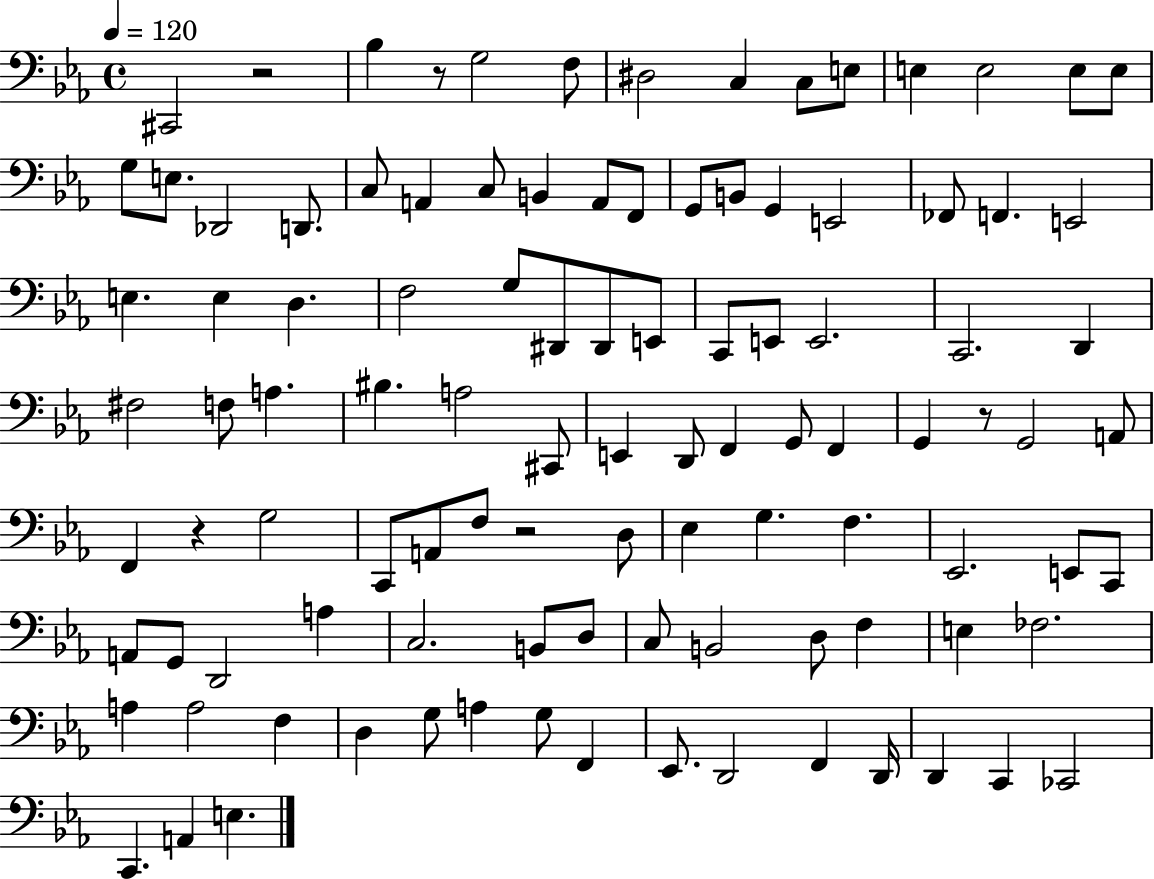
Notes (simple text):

C#2/h R/h Bb3/q R/e G3/h F3/e D#3/h C3/q C3/e E3/e E3/q E3/h E3/e E3/e G3/e E3/e. Db2/h D2/e. C3/e A2/q C3/e B2/q A2/e F2/e G2/e B2/e G2/q E2/h Fb2/e F2/q. E2/h E3/q. E3/q D3/q. F3/h G3/e D#2/e D#2/e E2/e C2/e E2/e E2/h. C2/h. D2/q F#3/h F3/e A3/q. B#3/q. A3/h C#2/e E2/q D2/e F2/q G2/e F2/q G2/q R/e G2/h A2/e F2/q R/q G3/h C2/e A2/e F3/e R/h D3/e Eb3/q G3/q. F3/q. Eb2/h. E2/e C2/e A2/e G2/e D2/h A3/q C3/h. B2/e D3/e C3/e B2/h D3/e F3/q E3/q Fb3/h. A3/q A3/h F3/q D3/q G3/e A3/q G3/e F2/q Eb2/e. D2/h F2/q D2/s D2/q C2/q Cb2/h C2/q. A2/q E3/q.